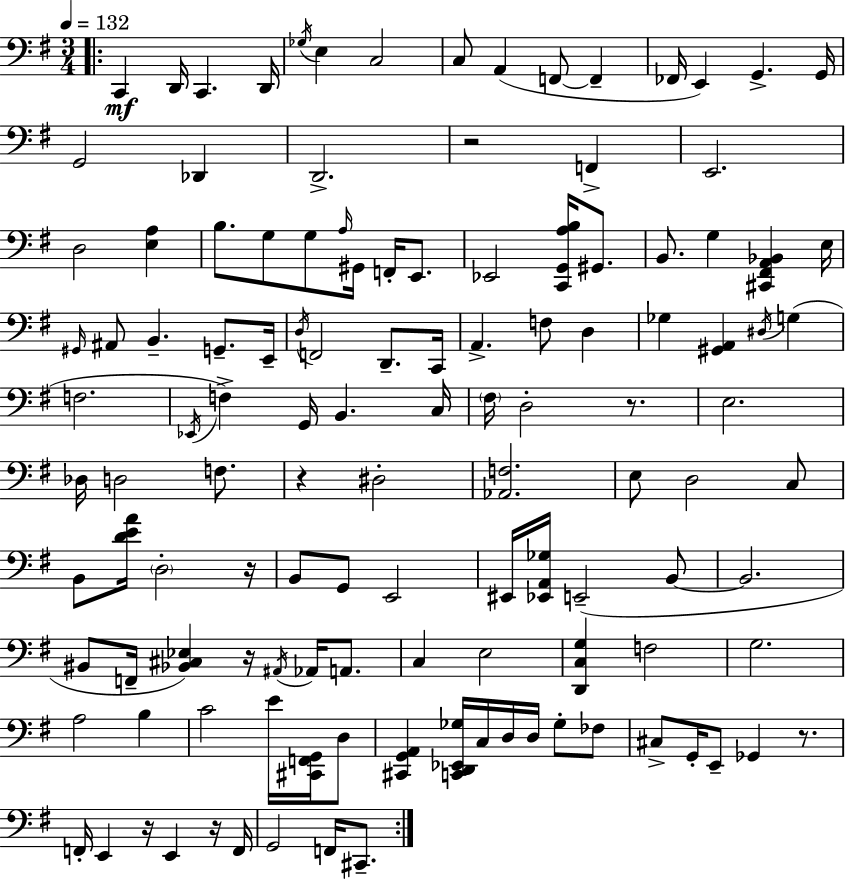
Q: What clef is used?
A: bass